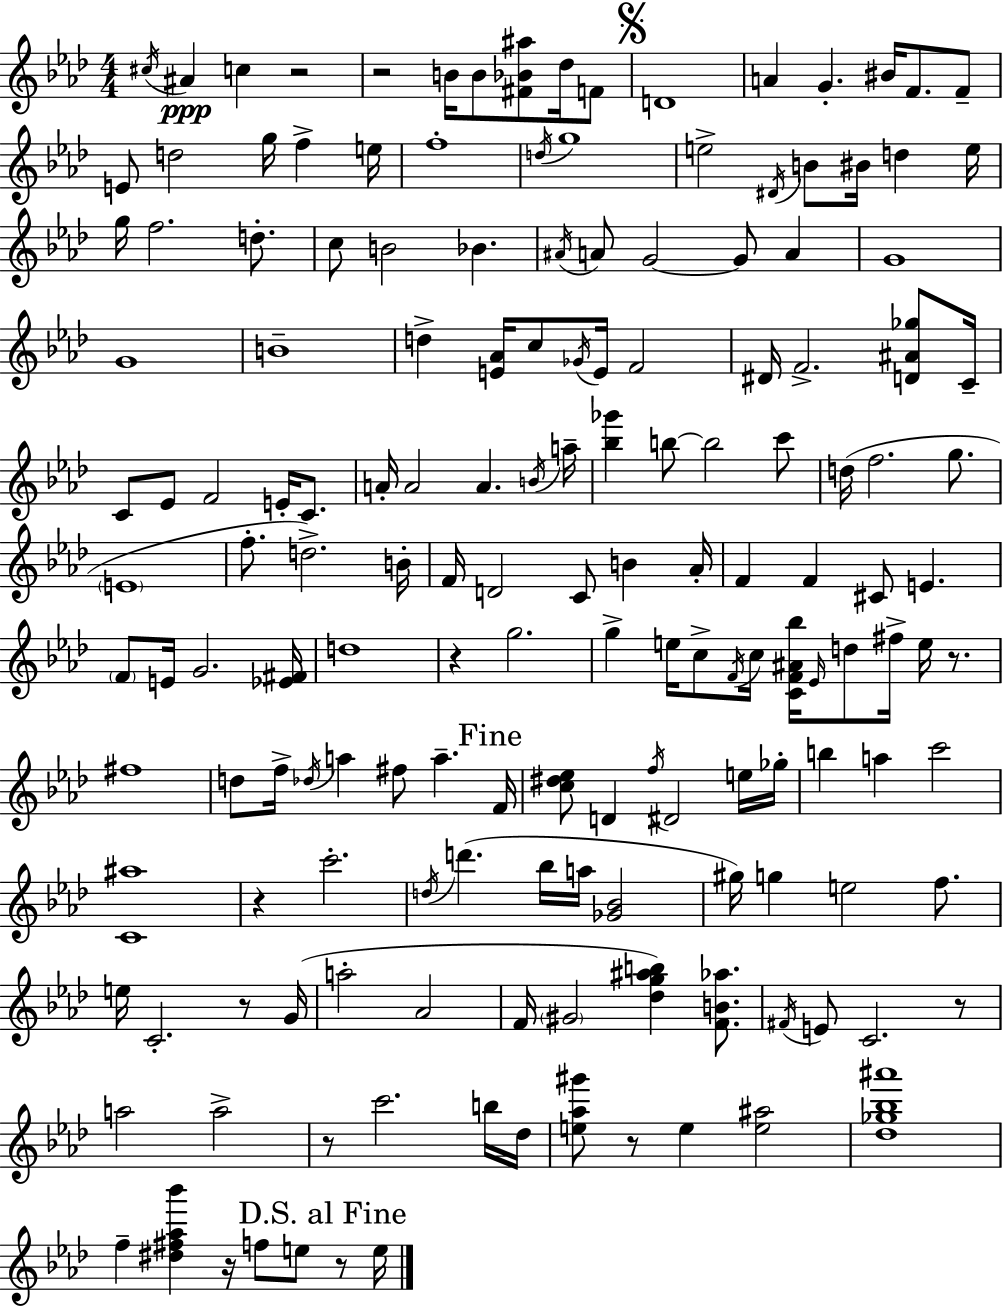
{C#5/s} A#4/q C5/q R/h R/h B4/s B4/e [F#4,Bb4,A#5]/e Db5/s F4/e D4/w A4/q G4/q. B#4/s F4/e. F4/e E4/e D5/h G5/s F5/q E5/s F5/w {D5/s} G5/w E5/h {D#4/s} B4/e B#4/s D5/q E5/s G5/s F5/h. D5/e. C5/e B4/h Bb4/q. {A#4/s} A4/e G4/h G4/e A4/q G4/w G4/w B4/w D5/q [E4,Ab4]/s C5/e {Gb4/s} E4/s F4/h D#4/s F4/h. [D4,A#4,Gb5]/e C4/s C4/e Eb4/e F4/h E4/s C4/e. A4/s A4/h A4/q. {B4/s} A5/s [Bb5,Gb6]/q B5/e B5/h C6/e D5/s F5/h. G5/e. E4/w F5/e. D5/h. B4/s F4/s D4/h C4/e B4/q Ab4/s F4/q F4/q C#4/e E4/q. F4/e E4/s G4/h. [Eb4,F#4]/s D5/w R/q G5/h. G5/q E5/s C5/e {F4/s} C5/s [C4,F4,A#4,Bb5]/s {Eb4/s} D5/e F#5/s E5/s R/e. F#5/w D5/e F5/s {Db5/s} A5/q F#5/e A5/q. F4/s [C5,D#5,Eb5]/e D4/q {F5/s} D#4/h E5/s Gb5/s B5/q A5/q C6/h [C4,A#5]/w R/q C6/h. {D5/s} D6/q. Bb5/s A5/s [Gb4,Bb4]/h G#5/s G5/q E5/h F5/e. E5/s C4/h. R/e G4/s A5/h Ab4/h F4/s G#4/h [Db5,G5,A#5,B5]/q [F4,B4,Ab5]/e. {F#4/s} E4/e C4/h. R/e A5/h A5/h R/e C6/h. B5/s Db5/s [E5,Ab5,G#6]/e R/e E5/q [E5,A#5]/h [Db5,Gb5,Bb5,A#6]/w F5/q [D#5,F#5,Ab5,Bb6]/q R/s F5/e E5/e R/e E5/s